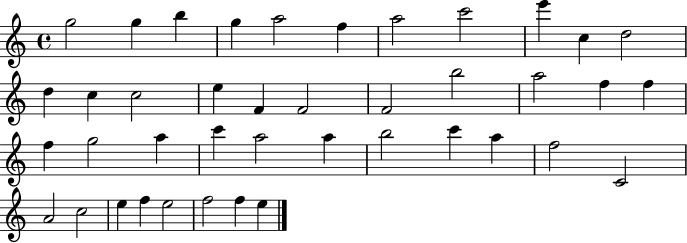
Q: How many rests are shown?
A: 0